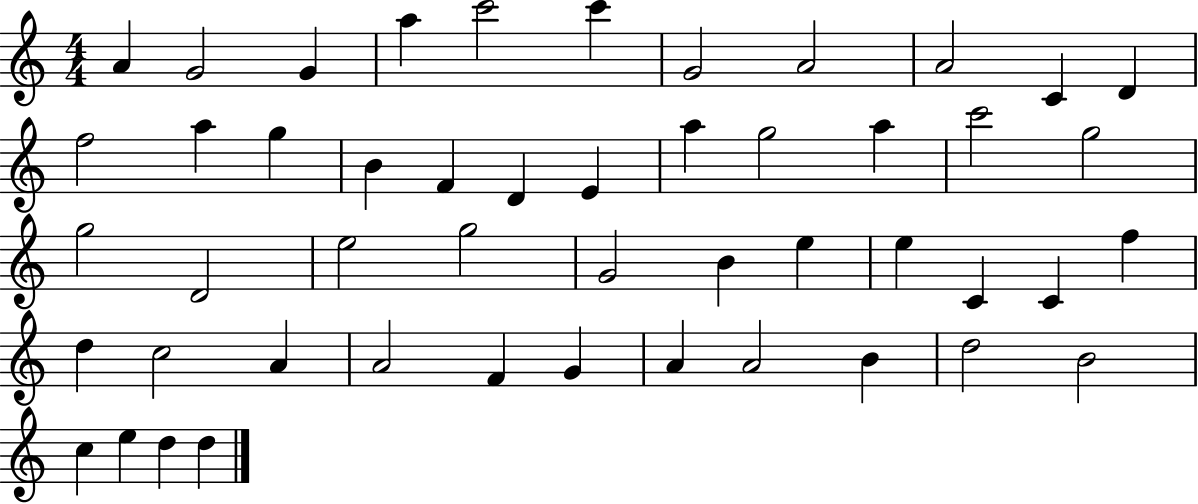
{
  \clef treble
  \numericTimeSignature
  \time 4/4
  \key c \major
  a'4 g'2 g'4 | a''4 c'''2 c'''4 | g'2 a'2 | a'2 c'4 d'4 | \break f''2 a''4 g''4 | b'4 f'4 d'4 e'4 | a''4 g''2 a''4 | c'''2 g''2 | \break g''2 d'2 | e''2 g''2 | g'2 b'4 e''4 | e''4 c'4 c'4 f''4 | \break d''4 c''2 a'4 | a'2 f'4 g'4 | a'4 a'2 b'4 | d''2 b'2 | \break c''4 e''4 d''4 d''4 | \bar "|."
}